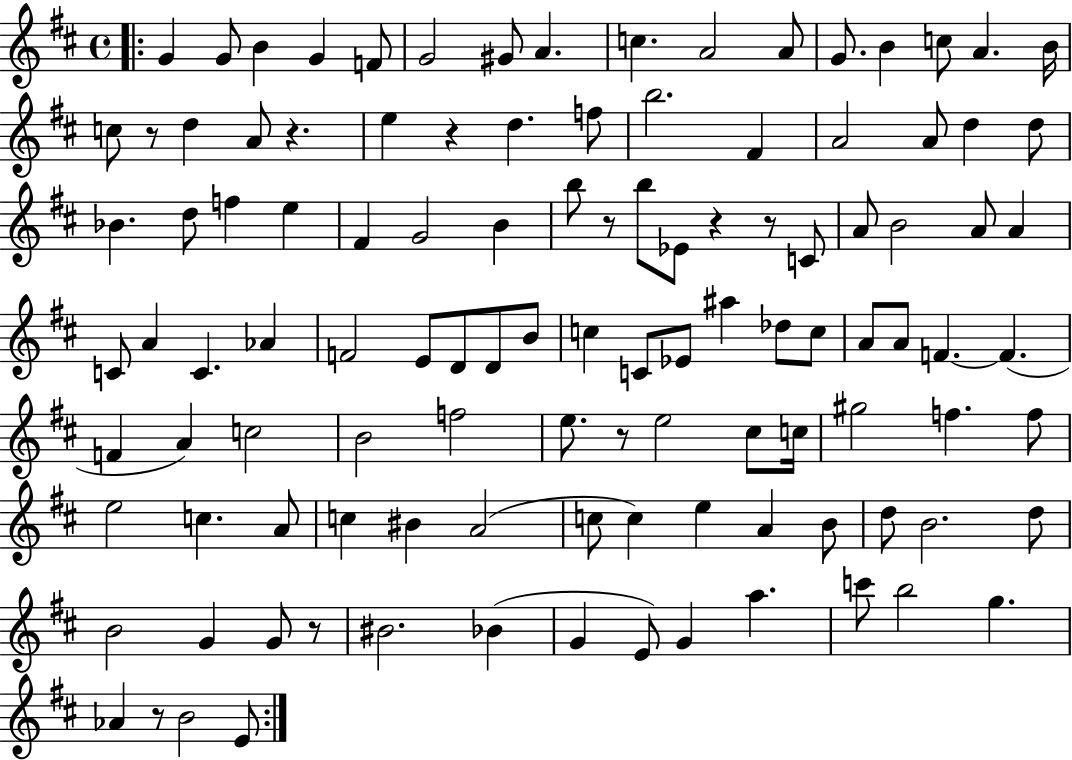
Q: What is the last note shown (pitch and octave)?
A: E4